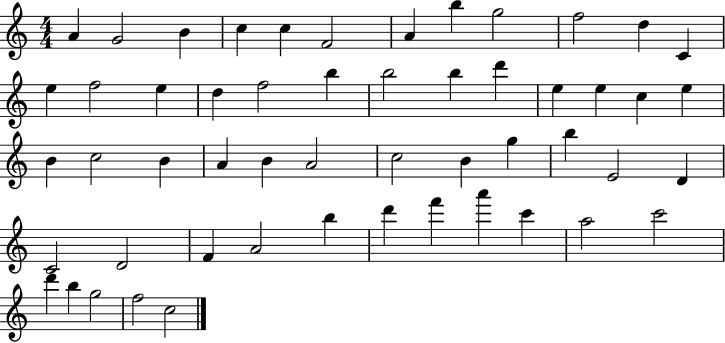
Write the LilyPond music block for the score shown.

{
  \clef treble
  \numericTimeSignature
  \time 4/4
  \key c \major
  a'4 g'2 b'4 | c''4 c''4 f'2 | a'4 b''4 g''2 | f''2 d''4 c'4 | \break e''4 f''2 e''4 | d''4 f''2 b''4 | b''2 b''4 d'''4 | e''4 e''4 c''4 e''4 | \break b'4 c''2 b'4 | a'4 b'4 a'2 | c''2 b'4 g''4 | b''4 e'2 d'4 | \break c'2 d'2 | f'4 a'2 b''4 | d'''4 f'''4 a'''4 c'''4 | a''2 c'''2 | \break d'''4 b''4 g''2 | f''2 c''2 | \bar "|."
}